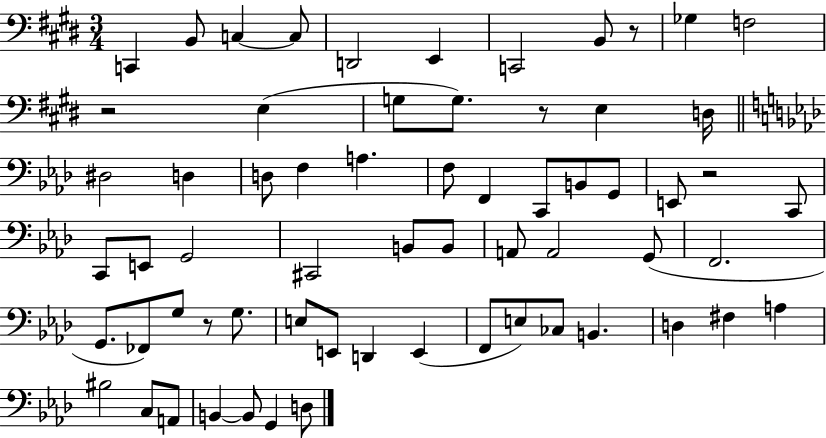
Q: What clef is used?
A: bass